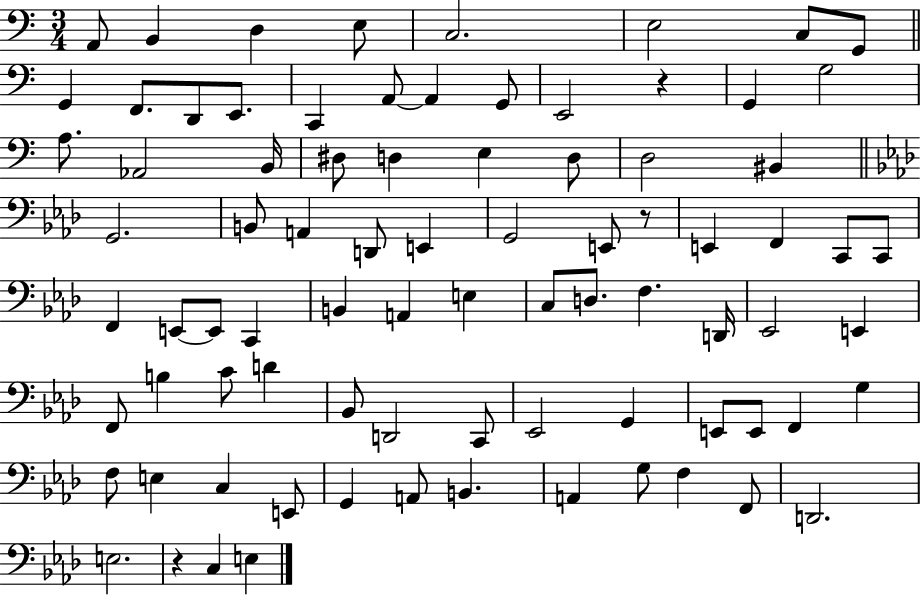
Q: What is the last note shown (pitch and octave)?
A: E3